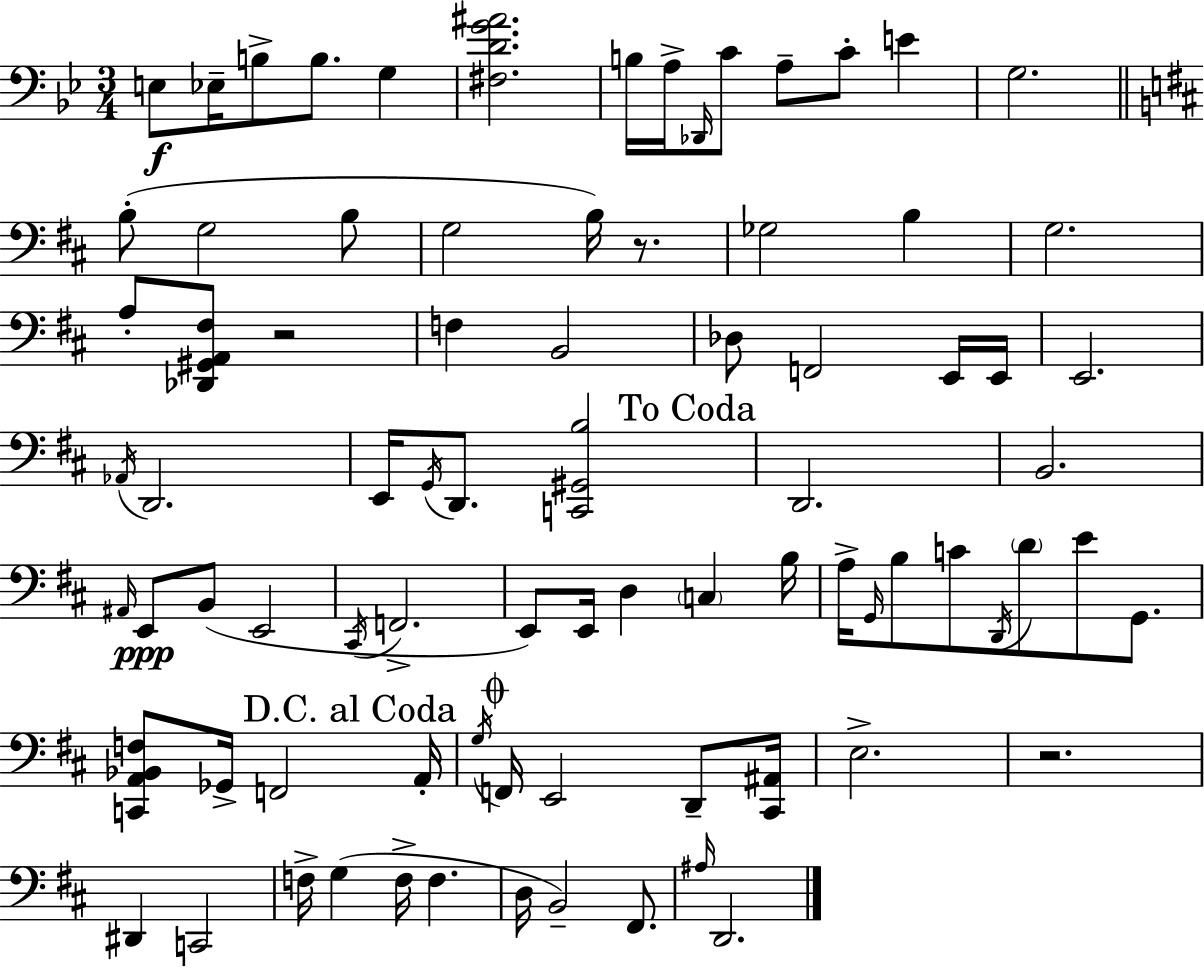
E3/e Eb3/s B3/e B3/e. G3/q [F#3,D4,G4,A#4]/h. B3/s A3/s {Db2/s} C4/e A3/e C4/e E4/q G3/h. B3/e G3/h B3/e G3/h B3/s R/e. Gb3/h B3/q G3/h. A3/e [Db2,G#2,A2,F#3]/e R/h F3/q B2/h Db3/e F2/h E2/s E2/s E2/h. {Ab2/s} D2/h. E2/s {G2/s} D2/e. [C2,G#2,B3]/h D2/h. B2/h. {A#2/s} E2/e B2/e E2/h {C#2/s} F2/h. E2/e E2/s D3/q C3/q B3/s A3/s {G2/s} B3/e C4/e {D2/s} D4/e E4/e G2/e. [C2,A2,Bb2,F3]/e Gb2/s F2/h A2/s {G3/s} F2/s E2/h D2/e [C#2,A#2]/s E3/h. R/h. D#2/q C2/h F3/s G3/q F3/s F3/q. D3/s B2/h F#2/e. {A#3/s} D2/h.